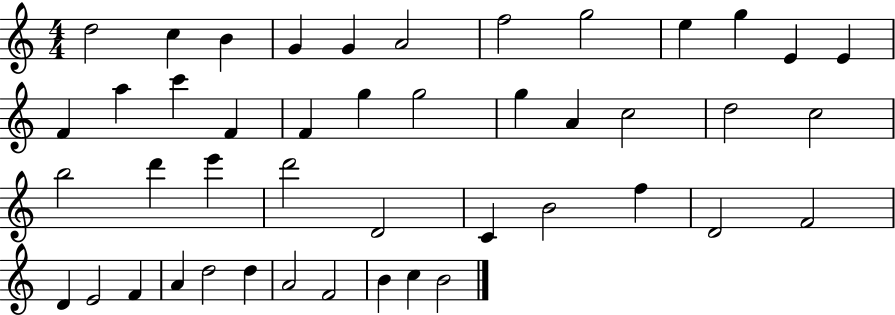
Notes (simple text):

D5/h C5/q B4/q G4/q G4/q A4/h F5/h G5/h E5/q G5/q E4/q E4/q F4/q A5/q C6/q F4/q F4/q G5/q G5/h G5/q A4/q C5/h D5/h C5/h B5/h D6/q E6/q D6/h D4/h C4/q B4/h F5/q D4/h F4/h D4/q E4/h F4/q A4/q D5/h D5/q A4/h F4/h B4/q C5/q B4/h